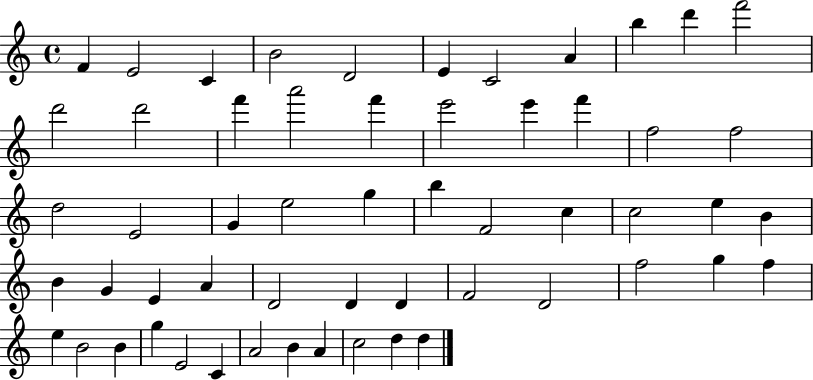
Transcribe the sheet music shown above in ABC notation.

X:1
T:
M:C
L:1/8
K:C
F2 E4 C2 | B4 D4 | E2 C4 A2 | b2 d'2 f'4 |
d'4 d'4 | f'2 a'4 f'2 | e'4 e'2 f'2 | f4 f4 |
d4 E4 | G2 e4 g2 | b2 F4 c2 | c4 e2 B2 |
B2 G2 E2 A2 | D4 D2 D2 | F4 D4 | f4 g2 f2 |
e2 B4 B2 | g2 E4 C2 | A4 B2 A2 | c4 d2 d2 |]